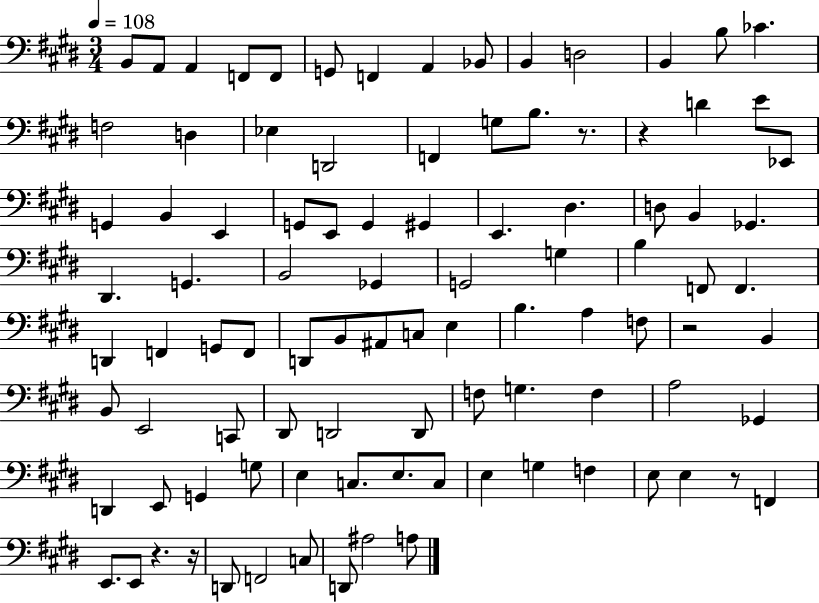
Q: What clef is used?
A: bass